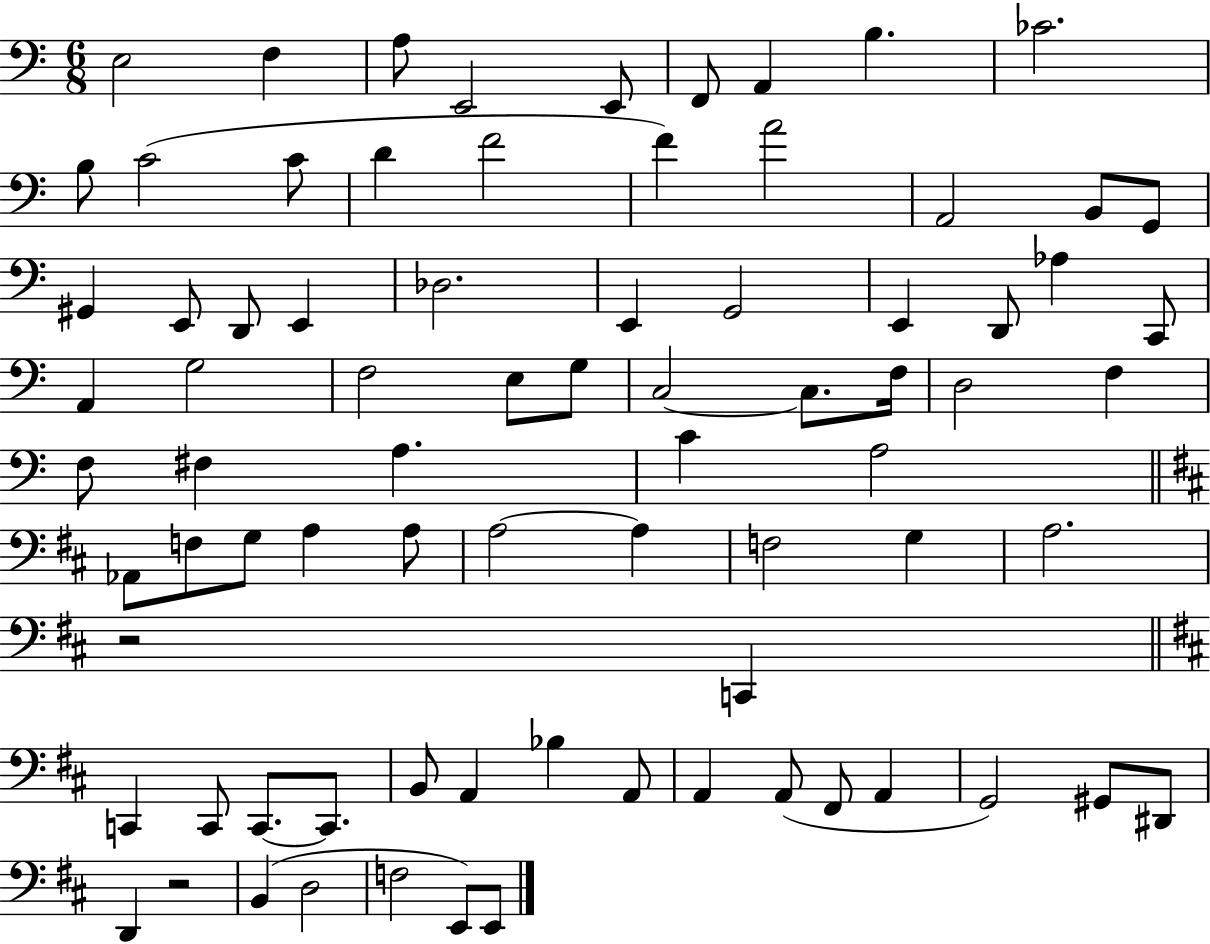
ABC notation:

X:1
T:
M:6/8
L:1/8
K:C clef=bass
E,4 F,2 | A, E,,4 E,, | F,, A,,2 B,3 | _C6 |
B, (C4 C | D2 F4 | F2) A4 | A,,4 B,, G,, |
^G,,2 E,, D,, E,,2 | _D,6 | E,,2 G,,4 | E,,2 D,, _A,2 C,, |
A,,2 G,4 | F,4 E, G, | C,4- C,3/2 F,/2 | D,4 F,2 |
F, ^F,2 A,3 | C2 A,4 ||
K:D clef=bass
_A,, =F, G, =A,2 =A, | A,4- A,2 | =F,4 G,2 | A,6 |
z4 =C,,2 ||
K:D clef=bass
=C,,2 =C,, =C,,3/2- =C,,3/2 | B,, A,,2 _B,2 A,, | A,,2 (A,, F,, A,,2 | G,,4) ^G,, ^D,, |
D,,2 z4 | (B,,2 D,4 | =F,4 E,,) E,, |]